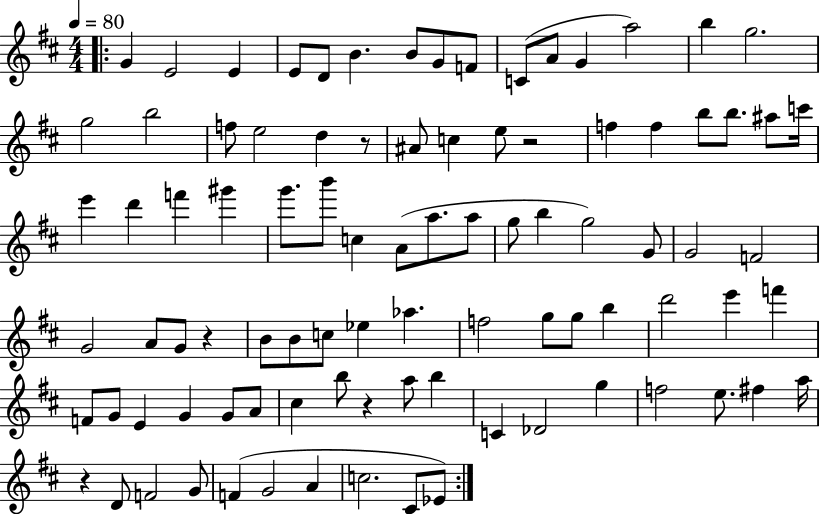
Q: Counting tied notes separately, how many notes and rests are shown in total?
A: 91